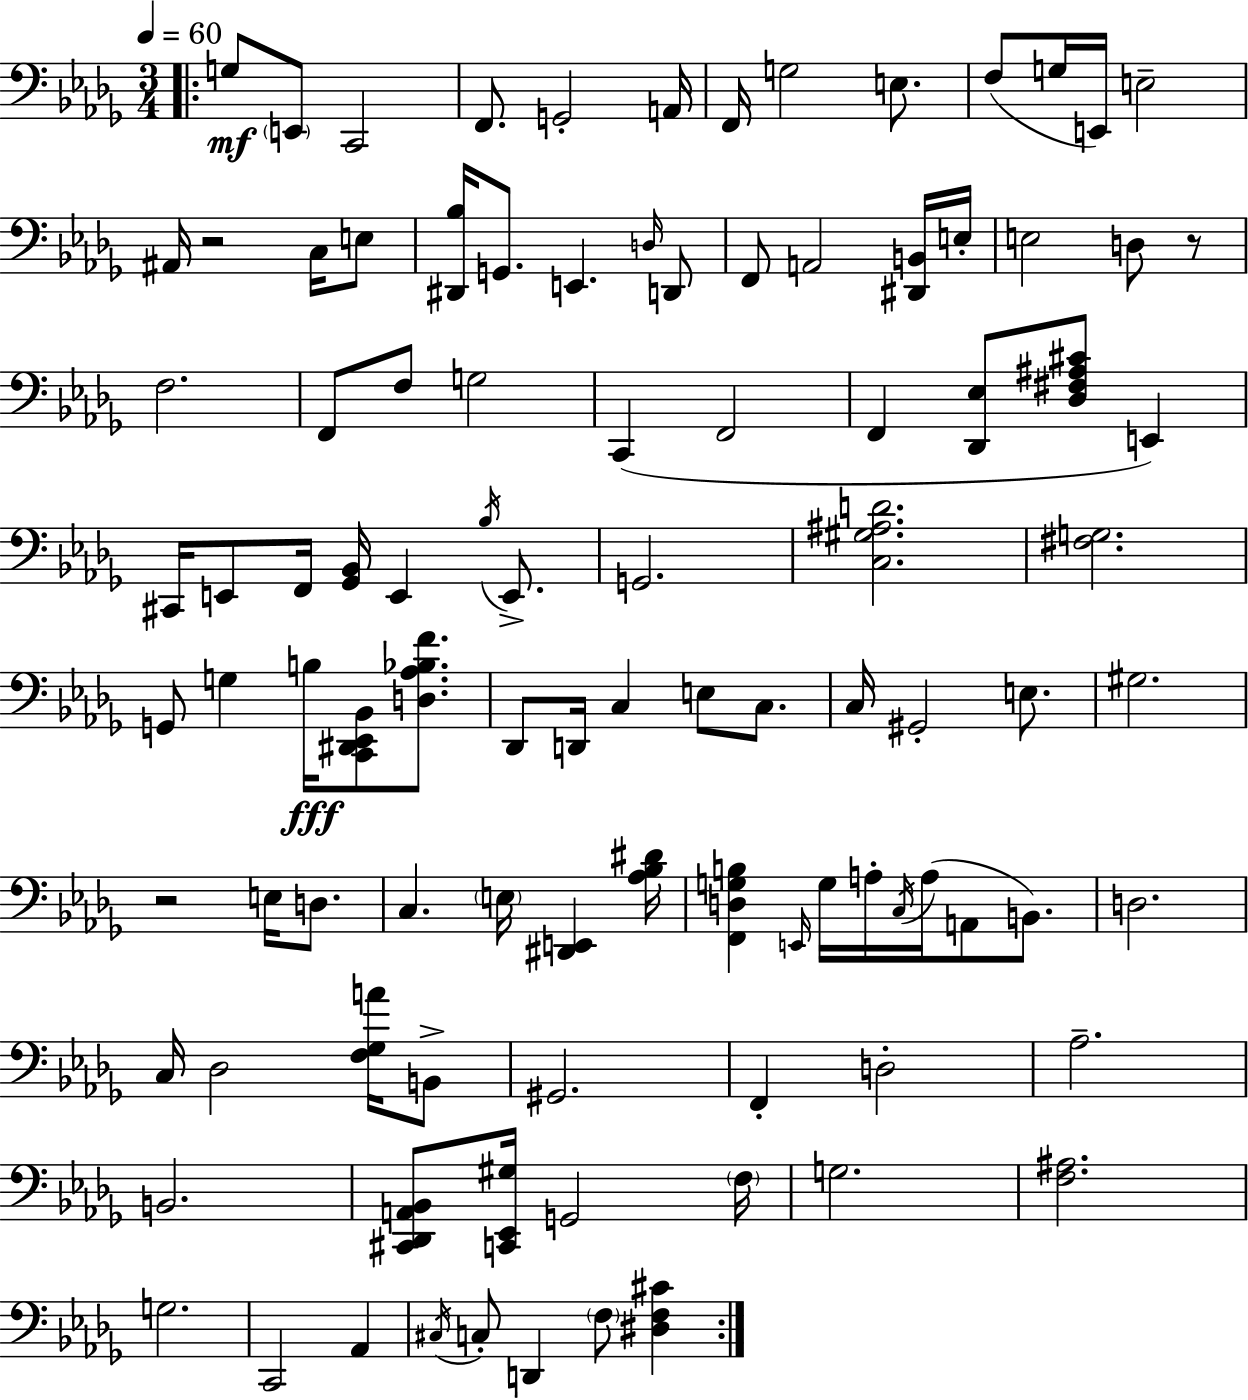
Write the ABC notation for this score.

X:1
T:
M:3/4
L:1/8
Q:1/4=60
K:Bbm clef=bass
|: !mf!=G, =E,, C,,4 | F,,3/2 .=G,,4 =A,,/2 | F,,/2 =G,4 =E,3/2 | (F, =G,/2 =E,,/2) !tenuto!=E,4 |
^A,,/2 z4 C,/2 =E, | [^D,,B,]/2 =G,,3/2 =E,,3 {=D,/2} =D,, | F,, =A,,4 [^D,,=B,,]/2 .=E,/2 | =E,4 =D, z |
F,6 | F,, F, =G,4 | (C,,2 F,,4 | F,,2 [D,,E,] [D,^F,^A,^C] =E,,2) |
^C,,/2 =E,, F,,/2 [G,,B,,]/2 =E,,2 {/B,/2} !accent!=E,,3/2 | =G,,6 | [C,^G,^A,=D]6 | [^F,=G,]6 |
=G,, =G,2 !fff!=B,/2 [C,,^D,,E,,_B,,] [=D,A,_B,F]3/2 | D,, =D,,/2 C,2 =E, C,3/2 | C,/2 .^G,,4 =E,3/2 | ^G,6 |
z4 =E,/2 =D,3/2 | C,3 =E,/2 [^D,,=E,,]2 [A,B,^D]/2 | [F,,=D,=G,=B,]2 {=E,,/2} =G,/2 .=A,/2 {/C,/2} (=A,/2 =A,, =B,,3/2) | =D,6 |
C,/2 D,4 [F,G,=A]/2 !accent!=B,, | ^G,,6 | .F,,2 .=D,4 | !tenuto!A,6 |
=B,,6 | [^C,,D,,=A,,B,,] [=C,,E,,^G,]/2 =G,,4 F,/2 | =G,6 | [F,^A,]6 |
=G,6 | C,,4 A,,2 | {/^C,/2} .=C, =D,,2 F, [^D,F,^C]2 :|